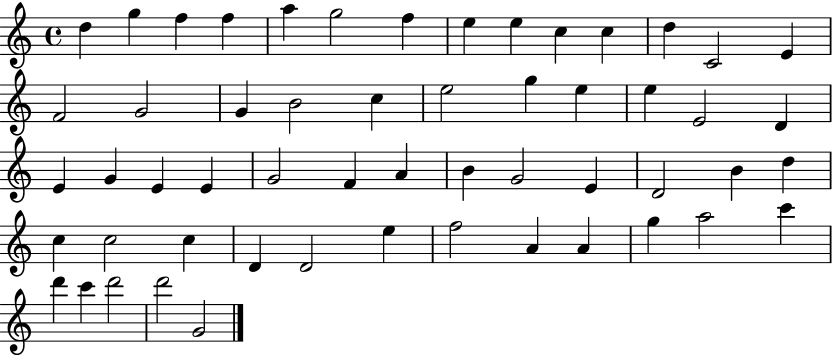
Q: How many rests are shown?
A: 0